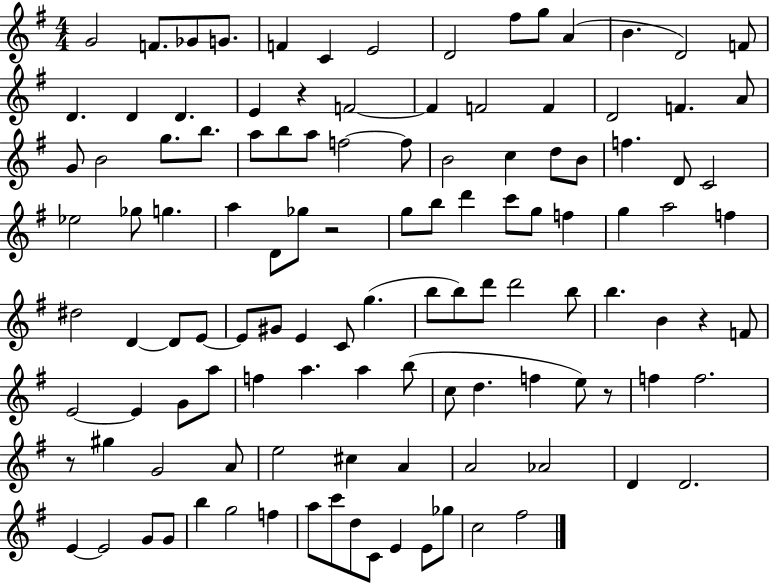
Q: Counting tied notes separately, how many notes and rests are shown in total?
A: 118